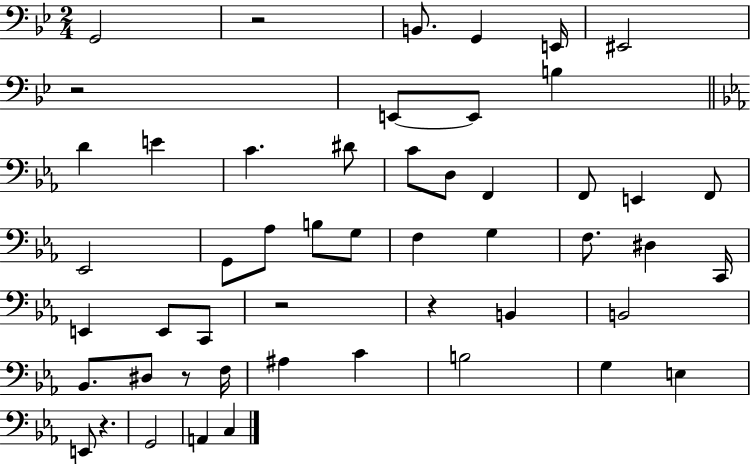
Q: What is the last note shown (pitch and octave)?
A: C3